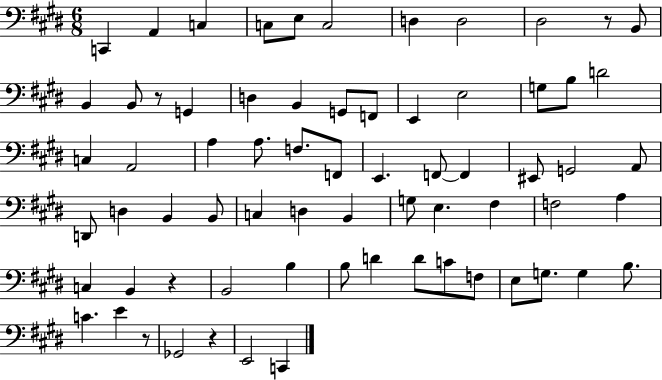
X:1
T:
M:6/8
L:1/8
K:E clef=bass
=C,,2 A,,2 =C,2 | =C, E, =C,4 | =D,2 =D,4 | D,4 z B,, |
B,,2 B,, z =G,,2 | =D,2 B,,2 =G,, =F,, | E,,2 E,4 | =G, B, =D4 |
=C,2 A,,4 | A,2 A,3/2 =F,3/2 =F,, | E,,3 =F,,- =F,,2 | ^E,, =G,,4 A,, |
=D,, =D,2 B,,2 B,, | =C,2 =D,2 B,,2 | =G, E,3 F,2 | =F,4 A,2 |
=C,2 B,,2 z2 | B,,4 B,2 | B, =D2 =D =C =F, | E, =G,3/2 =G,2 B,3/2 |
=C3 E2 z | _G,,4 z2 | E,,4 =C,,2 |]